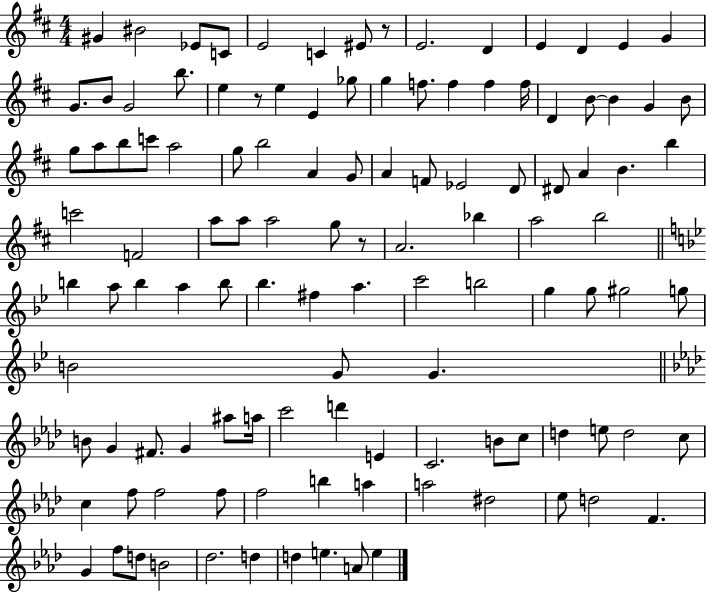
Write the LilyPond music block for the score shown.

{
  \clef treble
  \numericTimeSignature
  \time 4/4
  \key d \major
  gis'4 bis'2 ees'8 c'8 | e'2 c'4 eis'8 r8 | e'2. d'4 | e'4 d'4 e'4 g'4 | \break g'8. b'8 g'2 b''8. | e''4 r8 e''4 e'4 ges''8 | g''4 f''8. f''4 f''4 f''16 | d'4 b'8~ b'4 g'4 b'8 | \break g''8 a''8 b''8 c'''8 a''2 | g''8 b''2 a'4 g'8 | a'4 f'8 ees'2 d'8 | dis'8 a'4 b'4. b''4 | \break c'''2 f'2 | a''8 a''8 a''2 g''8 r8 | a'2. bes''4 | a''2 b''2 | \break \bar "||" \break \key bes \major b''4 a''8 b''4 a''4 b''8 | bes''4. fis''4 a''4. | c'''2 b''2 | g''4 g''8 gis''2 g''8 | \break b'2 g'8 g'4. | \bar "||" \break \key aes \major b'8 g'4 fis'8. g'4 ais''8 a''16 | c'''2 d'''4 e'4 | c'2. b'8 c''8 | d''4 e''8 d''2 c''8 | \break c''4 f''8 f''2 f''8 | f''2 b''4 a''4 | a''2 dis''2 | ees''8 d''2 f'4. | \break g'4 f''8 d''8 b'2 | des''2. d''4 | d''4 e''4. a'8 e''4 | \bar "|."
}